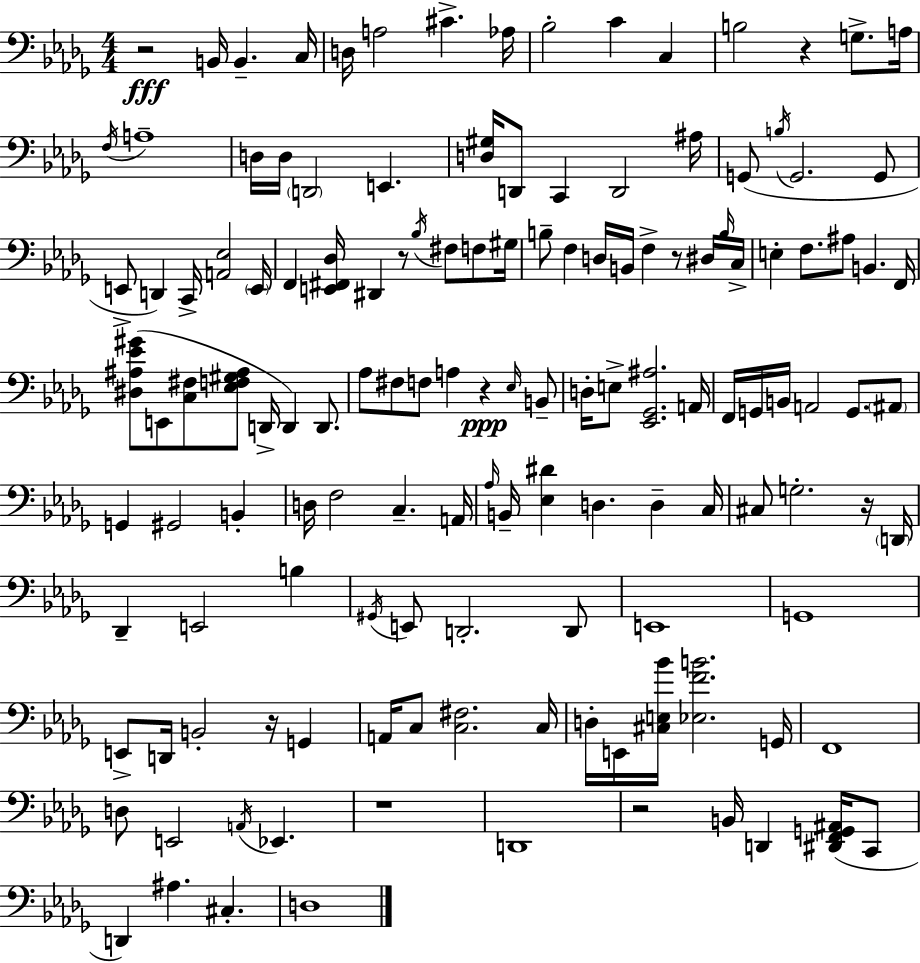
R/h B2/s B2/q. C3/s D3/s A3/h C#4/q. Ab3/s Bb3/h C4/q C3/q B3/h R/q G3/e. A3/s {F3/s} A3/w D3/s D3/s D2/h E2/q. [D3,G#3]/s D2/e C2/q D2/h A#3/s G2/e {B3/s} G2/h. G2/e E2/e D2/q C2/s [A2,Eb3]/h E2/s F2/q [E2,F#2,Db3]/s D#2/q R/e {Bb3/s} F#3/e F3/e G#3/s B3/e F3/q D3/s B2/s F3/q R/e D#3/s {B3/s} C3/s E3/q F3/e. A#3/e B2/q. F2/s [D#3,A#3,Eb4,G#4]/e E2/e [C3,F#3]/e [Eb3,F3,G#3,A#3]/e D2/s D2/q D2/e. Ab3/e F#3/e F3/e A3/q R/q {Eb3/s} B2/e D3/s E3/e [Eb2,Gb2,A#3]/h. A2/s F2/s G2/s B2/s A2/h G2/e. A#2/e G2/q G#2/h B2/q D3/s F3/h C3/q. A2/s {Ab3/s} B2/s [Eb3,D#4]/q D3/q. D3/q C3/s C#3/e G3/h. R/s D2/s Db2/q E2/h B3/q {G#2/s} E2/e D2/h. D2/e E2/w G2/w E2/e D2/s B2/h R/s G2/q A2/s C3/e [C3,F#3]/h. C3/s D3/s E2/s [C#3,E3,Bb4]/s [Eb3,F4,B4]/h. G2/s F2/w D3/e E2/h {A2/s} Eb2/q. R/w D2/w R/h B2/s D2/q [D#2,F2,G2,A#2]/s C2/e D2/q A#3/q. C#3/q. D3/w